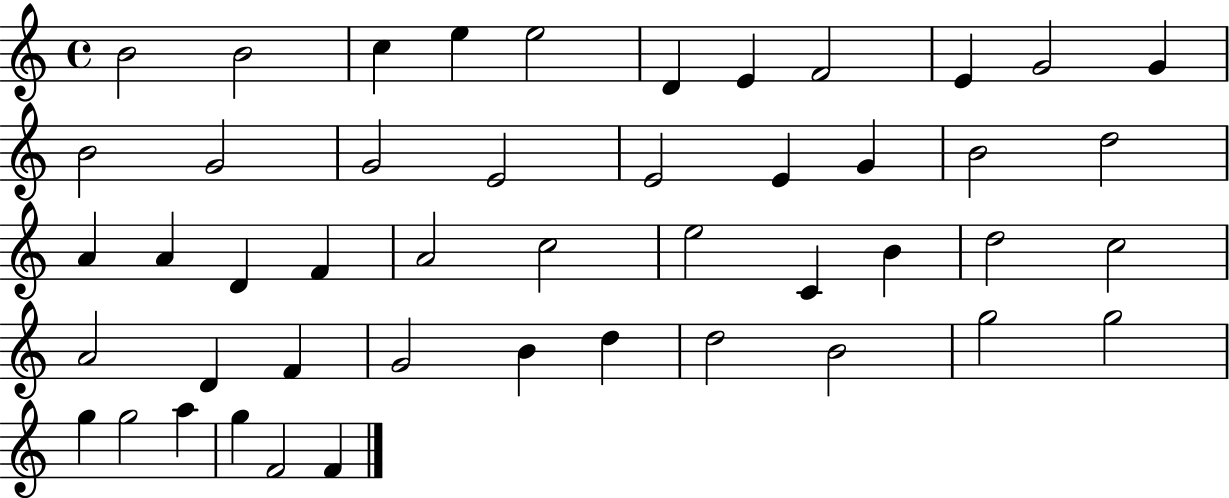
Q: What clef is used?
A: treble